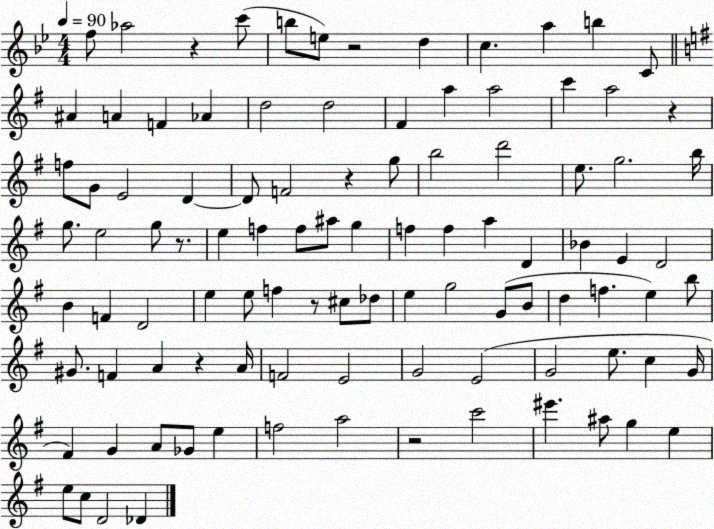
X:1
T:
M:4/4
L:1/8
Q:1/4=90
K:Bb
f _a4 z2 (c' | =b =e) z4 d2 | c3 a2 =b2 C ||
K:G
^A2 =A2 =F2 _A2 | d4 d4 | F2 a2 a4 | c'2 a4 z2 |
=f G E4 D2- | D =F4 z2 g | b4 d'4 | e3/2 g6 b/2 |
g3/2 e4 g z3/2 | e2 =f2 =f ^a g2 | =f2 =f2 a2 D2 | _B2 E2 D4 |
B2 =F2 D4 | e2 e =f2 z ^c _d | e2 g4 (G B | d2 =f3 e2) b |
^G3/2 =F2 A2 z2 A/2 | =F4 E4 | G4 (E4 | G4 e3/2 c2 G/2 |
F2) G2 A _G e2 | =f4 a4 | z4 c'4 | ^e'3 ^a g2 =e2 |
e c D4 _D2 |]